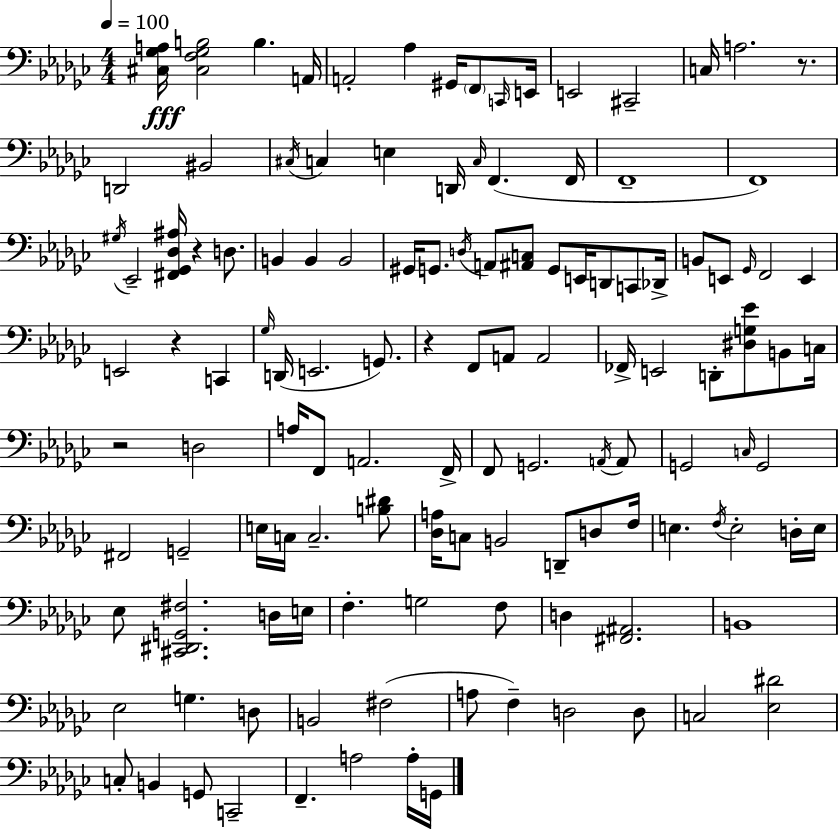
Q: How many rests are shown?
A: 5